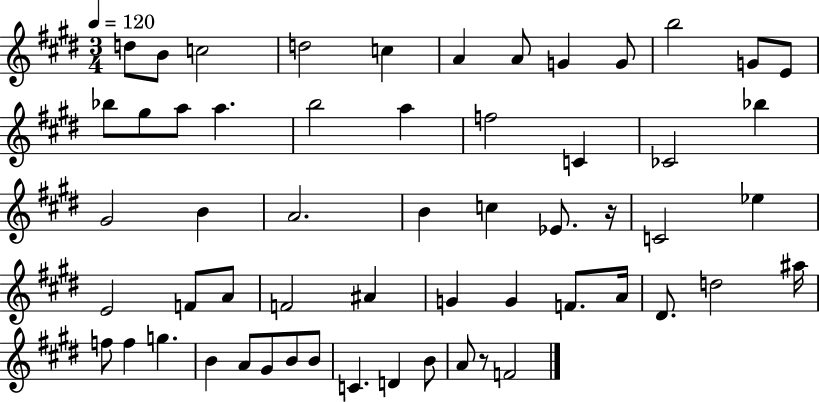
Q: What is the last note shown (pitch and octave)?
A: F4